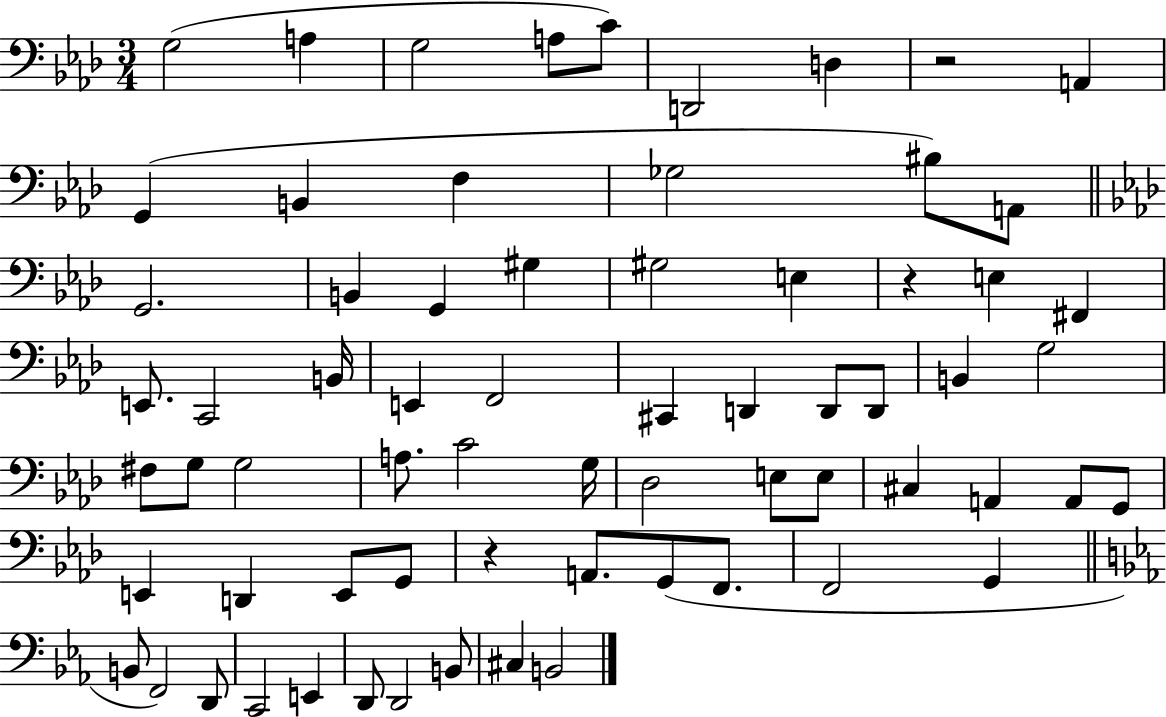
X:1
T:
M:3/4
L:1/8
K:Ab clef=bass
(G,4 =A,2 | G,4 =A, C) | =D,,4 =D,2 | z4 =A,,2 |
(G,,2 =B,,2 F,2 | _G,4 ^B,) =A,, ||
K:Ab clef=bass
G,,6 | =B,,2 G,,2 ^G,2 | ^G,4 =E,2 | z2 =E,2 ^F,,2 |
=E,,3/2 C,,4 =B,,/2 | =E,,2 F,,4 | ^C,,2 =D,,2 =D,, =D,, | =B,,2 G,4 |
^F, G, G,4 | =A,3/2 C4 G,/2 | D,4 =E, =E, | ^C,2 =A,,2 =A,, G,, |
=E,,2 =D,,2 =E,, G,, | z2 =A,,3/2 (G,, F,,3/2 | F,,4 G,,2 ||
K:Cm clef=bass
=B,, F,,4) D,, | C,,4 =E,,2 | D,, D,,4 =B,, | ^C,2 =B,,4 |]